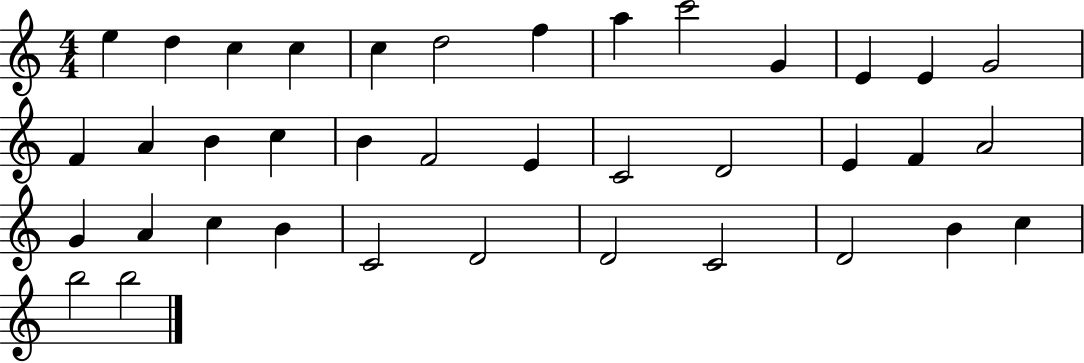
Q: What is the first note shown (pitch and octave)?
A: E5